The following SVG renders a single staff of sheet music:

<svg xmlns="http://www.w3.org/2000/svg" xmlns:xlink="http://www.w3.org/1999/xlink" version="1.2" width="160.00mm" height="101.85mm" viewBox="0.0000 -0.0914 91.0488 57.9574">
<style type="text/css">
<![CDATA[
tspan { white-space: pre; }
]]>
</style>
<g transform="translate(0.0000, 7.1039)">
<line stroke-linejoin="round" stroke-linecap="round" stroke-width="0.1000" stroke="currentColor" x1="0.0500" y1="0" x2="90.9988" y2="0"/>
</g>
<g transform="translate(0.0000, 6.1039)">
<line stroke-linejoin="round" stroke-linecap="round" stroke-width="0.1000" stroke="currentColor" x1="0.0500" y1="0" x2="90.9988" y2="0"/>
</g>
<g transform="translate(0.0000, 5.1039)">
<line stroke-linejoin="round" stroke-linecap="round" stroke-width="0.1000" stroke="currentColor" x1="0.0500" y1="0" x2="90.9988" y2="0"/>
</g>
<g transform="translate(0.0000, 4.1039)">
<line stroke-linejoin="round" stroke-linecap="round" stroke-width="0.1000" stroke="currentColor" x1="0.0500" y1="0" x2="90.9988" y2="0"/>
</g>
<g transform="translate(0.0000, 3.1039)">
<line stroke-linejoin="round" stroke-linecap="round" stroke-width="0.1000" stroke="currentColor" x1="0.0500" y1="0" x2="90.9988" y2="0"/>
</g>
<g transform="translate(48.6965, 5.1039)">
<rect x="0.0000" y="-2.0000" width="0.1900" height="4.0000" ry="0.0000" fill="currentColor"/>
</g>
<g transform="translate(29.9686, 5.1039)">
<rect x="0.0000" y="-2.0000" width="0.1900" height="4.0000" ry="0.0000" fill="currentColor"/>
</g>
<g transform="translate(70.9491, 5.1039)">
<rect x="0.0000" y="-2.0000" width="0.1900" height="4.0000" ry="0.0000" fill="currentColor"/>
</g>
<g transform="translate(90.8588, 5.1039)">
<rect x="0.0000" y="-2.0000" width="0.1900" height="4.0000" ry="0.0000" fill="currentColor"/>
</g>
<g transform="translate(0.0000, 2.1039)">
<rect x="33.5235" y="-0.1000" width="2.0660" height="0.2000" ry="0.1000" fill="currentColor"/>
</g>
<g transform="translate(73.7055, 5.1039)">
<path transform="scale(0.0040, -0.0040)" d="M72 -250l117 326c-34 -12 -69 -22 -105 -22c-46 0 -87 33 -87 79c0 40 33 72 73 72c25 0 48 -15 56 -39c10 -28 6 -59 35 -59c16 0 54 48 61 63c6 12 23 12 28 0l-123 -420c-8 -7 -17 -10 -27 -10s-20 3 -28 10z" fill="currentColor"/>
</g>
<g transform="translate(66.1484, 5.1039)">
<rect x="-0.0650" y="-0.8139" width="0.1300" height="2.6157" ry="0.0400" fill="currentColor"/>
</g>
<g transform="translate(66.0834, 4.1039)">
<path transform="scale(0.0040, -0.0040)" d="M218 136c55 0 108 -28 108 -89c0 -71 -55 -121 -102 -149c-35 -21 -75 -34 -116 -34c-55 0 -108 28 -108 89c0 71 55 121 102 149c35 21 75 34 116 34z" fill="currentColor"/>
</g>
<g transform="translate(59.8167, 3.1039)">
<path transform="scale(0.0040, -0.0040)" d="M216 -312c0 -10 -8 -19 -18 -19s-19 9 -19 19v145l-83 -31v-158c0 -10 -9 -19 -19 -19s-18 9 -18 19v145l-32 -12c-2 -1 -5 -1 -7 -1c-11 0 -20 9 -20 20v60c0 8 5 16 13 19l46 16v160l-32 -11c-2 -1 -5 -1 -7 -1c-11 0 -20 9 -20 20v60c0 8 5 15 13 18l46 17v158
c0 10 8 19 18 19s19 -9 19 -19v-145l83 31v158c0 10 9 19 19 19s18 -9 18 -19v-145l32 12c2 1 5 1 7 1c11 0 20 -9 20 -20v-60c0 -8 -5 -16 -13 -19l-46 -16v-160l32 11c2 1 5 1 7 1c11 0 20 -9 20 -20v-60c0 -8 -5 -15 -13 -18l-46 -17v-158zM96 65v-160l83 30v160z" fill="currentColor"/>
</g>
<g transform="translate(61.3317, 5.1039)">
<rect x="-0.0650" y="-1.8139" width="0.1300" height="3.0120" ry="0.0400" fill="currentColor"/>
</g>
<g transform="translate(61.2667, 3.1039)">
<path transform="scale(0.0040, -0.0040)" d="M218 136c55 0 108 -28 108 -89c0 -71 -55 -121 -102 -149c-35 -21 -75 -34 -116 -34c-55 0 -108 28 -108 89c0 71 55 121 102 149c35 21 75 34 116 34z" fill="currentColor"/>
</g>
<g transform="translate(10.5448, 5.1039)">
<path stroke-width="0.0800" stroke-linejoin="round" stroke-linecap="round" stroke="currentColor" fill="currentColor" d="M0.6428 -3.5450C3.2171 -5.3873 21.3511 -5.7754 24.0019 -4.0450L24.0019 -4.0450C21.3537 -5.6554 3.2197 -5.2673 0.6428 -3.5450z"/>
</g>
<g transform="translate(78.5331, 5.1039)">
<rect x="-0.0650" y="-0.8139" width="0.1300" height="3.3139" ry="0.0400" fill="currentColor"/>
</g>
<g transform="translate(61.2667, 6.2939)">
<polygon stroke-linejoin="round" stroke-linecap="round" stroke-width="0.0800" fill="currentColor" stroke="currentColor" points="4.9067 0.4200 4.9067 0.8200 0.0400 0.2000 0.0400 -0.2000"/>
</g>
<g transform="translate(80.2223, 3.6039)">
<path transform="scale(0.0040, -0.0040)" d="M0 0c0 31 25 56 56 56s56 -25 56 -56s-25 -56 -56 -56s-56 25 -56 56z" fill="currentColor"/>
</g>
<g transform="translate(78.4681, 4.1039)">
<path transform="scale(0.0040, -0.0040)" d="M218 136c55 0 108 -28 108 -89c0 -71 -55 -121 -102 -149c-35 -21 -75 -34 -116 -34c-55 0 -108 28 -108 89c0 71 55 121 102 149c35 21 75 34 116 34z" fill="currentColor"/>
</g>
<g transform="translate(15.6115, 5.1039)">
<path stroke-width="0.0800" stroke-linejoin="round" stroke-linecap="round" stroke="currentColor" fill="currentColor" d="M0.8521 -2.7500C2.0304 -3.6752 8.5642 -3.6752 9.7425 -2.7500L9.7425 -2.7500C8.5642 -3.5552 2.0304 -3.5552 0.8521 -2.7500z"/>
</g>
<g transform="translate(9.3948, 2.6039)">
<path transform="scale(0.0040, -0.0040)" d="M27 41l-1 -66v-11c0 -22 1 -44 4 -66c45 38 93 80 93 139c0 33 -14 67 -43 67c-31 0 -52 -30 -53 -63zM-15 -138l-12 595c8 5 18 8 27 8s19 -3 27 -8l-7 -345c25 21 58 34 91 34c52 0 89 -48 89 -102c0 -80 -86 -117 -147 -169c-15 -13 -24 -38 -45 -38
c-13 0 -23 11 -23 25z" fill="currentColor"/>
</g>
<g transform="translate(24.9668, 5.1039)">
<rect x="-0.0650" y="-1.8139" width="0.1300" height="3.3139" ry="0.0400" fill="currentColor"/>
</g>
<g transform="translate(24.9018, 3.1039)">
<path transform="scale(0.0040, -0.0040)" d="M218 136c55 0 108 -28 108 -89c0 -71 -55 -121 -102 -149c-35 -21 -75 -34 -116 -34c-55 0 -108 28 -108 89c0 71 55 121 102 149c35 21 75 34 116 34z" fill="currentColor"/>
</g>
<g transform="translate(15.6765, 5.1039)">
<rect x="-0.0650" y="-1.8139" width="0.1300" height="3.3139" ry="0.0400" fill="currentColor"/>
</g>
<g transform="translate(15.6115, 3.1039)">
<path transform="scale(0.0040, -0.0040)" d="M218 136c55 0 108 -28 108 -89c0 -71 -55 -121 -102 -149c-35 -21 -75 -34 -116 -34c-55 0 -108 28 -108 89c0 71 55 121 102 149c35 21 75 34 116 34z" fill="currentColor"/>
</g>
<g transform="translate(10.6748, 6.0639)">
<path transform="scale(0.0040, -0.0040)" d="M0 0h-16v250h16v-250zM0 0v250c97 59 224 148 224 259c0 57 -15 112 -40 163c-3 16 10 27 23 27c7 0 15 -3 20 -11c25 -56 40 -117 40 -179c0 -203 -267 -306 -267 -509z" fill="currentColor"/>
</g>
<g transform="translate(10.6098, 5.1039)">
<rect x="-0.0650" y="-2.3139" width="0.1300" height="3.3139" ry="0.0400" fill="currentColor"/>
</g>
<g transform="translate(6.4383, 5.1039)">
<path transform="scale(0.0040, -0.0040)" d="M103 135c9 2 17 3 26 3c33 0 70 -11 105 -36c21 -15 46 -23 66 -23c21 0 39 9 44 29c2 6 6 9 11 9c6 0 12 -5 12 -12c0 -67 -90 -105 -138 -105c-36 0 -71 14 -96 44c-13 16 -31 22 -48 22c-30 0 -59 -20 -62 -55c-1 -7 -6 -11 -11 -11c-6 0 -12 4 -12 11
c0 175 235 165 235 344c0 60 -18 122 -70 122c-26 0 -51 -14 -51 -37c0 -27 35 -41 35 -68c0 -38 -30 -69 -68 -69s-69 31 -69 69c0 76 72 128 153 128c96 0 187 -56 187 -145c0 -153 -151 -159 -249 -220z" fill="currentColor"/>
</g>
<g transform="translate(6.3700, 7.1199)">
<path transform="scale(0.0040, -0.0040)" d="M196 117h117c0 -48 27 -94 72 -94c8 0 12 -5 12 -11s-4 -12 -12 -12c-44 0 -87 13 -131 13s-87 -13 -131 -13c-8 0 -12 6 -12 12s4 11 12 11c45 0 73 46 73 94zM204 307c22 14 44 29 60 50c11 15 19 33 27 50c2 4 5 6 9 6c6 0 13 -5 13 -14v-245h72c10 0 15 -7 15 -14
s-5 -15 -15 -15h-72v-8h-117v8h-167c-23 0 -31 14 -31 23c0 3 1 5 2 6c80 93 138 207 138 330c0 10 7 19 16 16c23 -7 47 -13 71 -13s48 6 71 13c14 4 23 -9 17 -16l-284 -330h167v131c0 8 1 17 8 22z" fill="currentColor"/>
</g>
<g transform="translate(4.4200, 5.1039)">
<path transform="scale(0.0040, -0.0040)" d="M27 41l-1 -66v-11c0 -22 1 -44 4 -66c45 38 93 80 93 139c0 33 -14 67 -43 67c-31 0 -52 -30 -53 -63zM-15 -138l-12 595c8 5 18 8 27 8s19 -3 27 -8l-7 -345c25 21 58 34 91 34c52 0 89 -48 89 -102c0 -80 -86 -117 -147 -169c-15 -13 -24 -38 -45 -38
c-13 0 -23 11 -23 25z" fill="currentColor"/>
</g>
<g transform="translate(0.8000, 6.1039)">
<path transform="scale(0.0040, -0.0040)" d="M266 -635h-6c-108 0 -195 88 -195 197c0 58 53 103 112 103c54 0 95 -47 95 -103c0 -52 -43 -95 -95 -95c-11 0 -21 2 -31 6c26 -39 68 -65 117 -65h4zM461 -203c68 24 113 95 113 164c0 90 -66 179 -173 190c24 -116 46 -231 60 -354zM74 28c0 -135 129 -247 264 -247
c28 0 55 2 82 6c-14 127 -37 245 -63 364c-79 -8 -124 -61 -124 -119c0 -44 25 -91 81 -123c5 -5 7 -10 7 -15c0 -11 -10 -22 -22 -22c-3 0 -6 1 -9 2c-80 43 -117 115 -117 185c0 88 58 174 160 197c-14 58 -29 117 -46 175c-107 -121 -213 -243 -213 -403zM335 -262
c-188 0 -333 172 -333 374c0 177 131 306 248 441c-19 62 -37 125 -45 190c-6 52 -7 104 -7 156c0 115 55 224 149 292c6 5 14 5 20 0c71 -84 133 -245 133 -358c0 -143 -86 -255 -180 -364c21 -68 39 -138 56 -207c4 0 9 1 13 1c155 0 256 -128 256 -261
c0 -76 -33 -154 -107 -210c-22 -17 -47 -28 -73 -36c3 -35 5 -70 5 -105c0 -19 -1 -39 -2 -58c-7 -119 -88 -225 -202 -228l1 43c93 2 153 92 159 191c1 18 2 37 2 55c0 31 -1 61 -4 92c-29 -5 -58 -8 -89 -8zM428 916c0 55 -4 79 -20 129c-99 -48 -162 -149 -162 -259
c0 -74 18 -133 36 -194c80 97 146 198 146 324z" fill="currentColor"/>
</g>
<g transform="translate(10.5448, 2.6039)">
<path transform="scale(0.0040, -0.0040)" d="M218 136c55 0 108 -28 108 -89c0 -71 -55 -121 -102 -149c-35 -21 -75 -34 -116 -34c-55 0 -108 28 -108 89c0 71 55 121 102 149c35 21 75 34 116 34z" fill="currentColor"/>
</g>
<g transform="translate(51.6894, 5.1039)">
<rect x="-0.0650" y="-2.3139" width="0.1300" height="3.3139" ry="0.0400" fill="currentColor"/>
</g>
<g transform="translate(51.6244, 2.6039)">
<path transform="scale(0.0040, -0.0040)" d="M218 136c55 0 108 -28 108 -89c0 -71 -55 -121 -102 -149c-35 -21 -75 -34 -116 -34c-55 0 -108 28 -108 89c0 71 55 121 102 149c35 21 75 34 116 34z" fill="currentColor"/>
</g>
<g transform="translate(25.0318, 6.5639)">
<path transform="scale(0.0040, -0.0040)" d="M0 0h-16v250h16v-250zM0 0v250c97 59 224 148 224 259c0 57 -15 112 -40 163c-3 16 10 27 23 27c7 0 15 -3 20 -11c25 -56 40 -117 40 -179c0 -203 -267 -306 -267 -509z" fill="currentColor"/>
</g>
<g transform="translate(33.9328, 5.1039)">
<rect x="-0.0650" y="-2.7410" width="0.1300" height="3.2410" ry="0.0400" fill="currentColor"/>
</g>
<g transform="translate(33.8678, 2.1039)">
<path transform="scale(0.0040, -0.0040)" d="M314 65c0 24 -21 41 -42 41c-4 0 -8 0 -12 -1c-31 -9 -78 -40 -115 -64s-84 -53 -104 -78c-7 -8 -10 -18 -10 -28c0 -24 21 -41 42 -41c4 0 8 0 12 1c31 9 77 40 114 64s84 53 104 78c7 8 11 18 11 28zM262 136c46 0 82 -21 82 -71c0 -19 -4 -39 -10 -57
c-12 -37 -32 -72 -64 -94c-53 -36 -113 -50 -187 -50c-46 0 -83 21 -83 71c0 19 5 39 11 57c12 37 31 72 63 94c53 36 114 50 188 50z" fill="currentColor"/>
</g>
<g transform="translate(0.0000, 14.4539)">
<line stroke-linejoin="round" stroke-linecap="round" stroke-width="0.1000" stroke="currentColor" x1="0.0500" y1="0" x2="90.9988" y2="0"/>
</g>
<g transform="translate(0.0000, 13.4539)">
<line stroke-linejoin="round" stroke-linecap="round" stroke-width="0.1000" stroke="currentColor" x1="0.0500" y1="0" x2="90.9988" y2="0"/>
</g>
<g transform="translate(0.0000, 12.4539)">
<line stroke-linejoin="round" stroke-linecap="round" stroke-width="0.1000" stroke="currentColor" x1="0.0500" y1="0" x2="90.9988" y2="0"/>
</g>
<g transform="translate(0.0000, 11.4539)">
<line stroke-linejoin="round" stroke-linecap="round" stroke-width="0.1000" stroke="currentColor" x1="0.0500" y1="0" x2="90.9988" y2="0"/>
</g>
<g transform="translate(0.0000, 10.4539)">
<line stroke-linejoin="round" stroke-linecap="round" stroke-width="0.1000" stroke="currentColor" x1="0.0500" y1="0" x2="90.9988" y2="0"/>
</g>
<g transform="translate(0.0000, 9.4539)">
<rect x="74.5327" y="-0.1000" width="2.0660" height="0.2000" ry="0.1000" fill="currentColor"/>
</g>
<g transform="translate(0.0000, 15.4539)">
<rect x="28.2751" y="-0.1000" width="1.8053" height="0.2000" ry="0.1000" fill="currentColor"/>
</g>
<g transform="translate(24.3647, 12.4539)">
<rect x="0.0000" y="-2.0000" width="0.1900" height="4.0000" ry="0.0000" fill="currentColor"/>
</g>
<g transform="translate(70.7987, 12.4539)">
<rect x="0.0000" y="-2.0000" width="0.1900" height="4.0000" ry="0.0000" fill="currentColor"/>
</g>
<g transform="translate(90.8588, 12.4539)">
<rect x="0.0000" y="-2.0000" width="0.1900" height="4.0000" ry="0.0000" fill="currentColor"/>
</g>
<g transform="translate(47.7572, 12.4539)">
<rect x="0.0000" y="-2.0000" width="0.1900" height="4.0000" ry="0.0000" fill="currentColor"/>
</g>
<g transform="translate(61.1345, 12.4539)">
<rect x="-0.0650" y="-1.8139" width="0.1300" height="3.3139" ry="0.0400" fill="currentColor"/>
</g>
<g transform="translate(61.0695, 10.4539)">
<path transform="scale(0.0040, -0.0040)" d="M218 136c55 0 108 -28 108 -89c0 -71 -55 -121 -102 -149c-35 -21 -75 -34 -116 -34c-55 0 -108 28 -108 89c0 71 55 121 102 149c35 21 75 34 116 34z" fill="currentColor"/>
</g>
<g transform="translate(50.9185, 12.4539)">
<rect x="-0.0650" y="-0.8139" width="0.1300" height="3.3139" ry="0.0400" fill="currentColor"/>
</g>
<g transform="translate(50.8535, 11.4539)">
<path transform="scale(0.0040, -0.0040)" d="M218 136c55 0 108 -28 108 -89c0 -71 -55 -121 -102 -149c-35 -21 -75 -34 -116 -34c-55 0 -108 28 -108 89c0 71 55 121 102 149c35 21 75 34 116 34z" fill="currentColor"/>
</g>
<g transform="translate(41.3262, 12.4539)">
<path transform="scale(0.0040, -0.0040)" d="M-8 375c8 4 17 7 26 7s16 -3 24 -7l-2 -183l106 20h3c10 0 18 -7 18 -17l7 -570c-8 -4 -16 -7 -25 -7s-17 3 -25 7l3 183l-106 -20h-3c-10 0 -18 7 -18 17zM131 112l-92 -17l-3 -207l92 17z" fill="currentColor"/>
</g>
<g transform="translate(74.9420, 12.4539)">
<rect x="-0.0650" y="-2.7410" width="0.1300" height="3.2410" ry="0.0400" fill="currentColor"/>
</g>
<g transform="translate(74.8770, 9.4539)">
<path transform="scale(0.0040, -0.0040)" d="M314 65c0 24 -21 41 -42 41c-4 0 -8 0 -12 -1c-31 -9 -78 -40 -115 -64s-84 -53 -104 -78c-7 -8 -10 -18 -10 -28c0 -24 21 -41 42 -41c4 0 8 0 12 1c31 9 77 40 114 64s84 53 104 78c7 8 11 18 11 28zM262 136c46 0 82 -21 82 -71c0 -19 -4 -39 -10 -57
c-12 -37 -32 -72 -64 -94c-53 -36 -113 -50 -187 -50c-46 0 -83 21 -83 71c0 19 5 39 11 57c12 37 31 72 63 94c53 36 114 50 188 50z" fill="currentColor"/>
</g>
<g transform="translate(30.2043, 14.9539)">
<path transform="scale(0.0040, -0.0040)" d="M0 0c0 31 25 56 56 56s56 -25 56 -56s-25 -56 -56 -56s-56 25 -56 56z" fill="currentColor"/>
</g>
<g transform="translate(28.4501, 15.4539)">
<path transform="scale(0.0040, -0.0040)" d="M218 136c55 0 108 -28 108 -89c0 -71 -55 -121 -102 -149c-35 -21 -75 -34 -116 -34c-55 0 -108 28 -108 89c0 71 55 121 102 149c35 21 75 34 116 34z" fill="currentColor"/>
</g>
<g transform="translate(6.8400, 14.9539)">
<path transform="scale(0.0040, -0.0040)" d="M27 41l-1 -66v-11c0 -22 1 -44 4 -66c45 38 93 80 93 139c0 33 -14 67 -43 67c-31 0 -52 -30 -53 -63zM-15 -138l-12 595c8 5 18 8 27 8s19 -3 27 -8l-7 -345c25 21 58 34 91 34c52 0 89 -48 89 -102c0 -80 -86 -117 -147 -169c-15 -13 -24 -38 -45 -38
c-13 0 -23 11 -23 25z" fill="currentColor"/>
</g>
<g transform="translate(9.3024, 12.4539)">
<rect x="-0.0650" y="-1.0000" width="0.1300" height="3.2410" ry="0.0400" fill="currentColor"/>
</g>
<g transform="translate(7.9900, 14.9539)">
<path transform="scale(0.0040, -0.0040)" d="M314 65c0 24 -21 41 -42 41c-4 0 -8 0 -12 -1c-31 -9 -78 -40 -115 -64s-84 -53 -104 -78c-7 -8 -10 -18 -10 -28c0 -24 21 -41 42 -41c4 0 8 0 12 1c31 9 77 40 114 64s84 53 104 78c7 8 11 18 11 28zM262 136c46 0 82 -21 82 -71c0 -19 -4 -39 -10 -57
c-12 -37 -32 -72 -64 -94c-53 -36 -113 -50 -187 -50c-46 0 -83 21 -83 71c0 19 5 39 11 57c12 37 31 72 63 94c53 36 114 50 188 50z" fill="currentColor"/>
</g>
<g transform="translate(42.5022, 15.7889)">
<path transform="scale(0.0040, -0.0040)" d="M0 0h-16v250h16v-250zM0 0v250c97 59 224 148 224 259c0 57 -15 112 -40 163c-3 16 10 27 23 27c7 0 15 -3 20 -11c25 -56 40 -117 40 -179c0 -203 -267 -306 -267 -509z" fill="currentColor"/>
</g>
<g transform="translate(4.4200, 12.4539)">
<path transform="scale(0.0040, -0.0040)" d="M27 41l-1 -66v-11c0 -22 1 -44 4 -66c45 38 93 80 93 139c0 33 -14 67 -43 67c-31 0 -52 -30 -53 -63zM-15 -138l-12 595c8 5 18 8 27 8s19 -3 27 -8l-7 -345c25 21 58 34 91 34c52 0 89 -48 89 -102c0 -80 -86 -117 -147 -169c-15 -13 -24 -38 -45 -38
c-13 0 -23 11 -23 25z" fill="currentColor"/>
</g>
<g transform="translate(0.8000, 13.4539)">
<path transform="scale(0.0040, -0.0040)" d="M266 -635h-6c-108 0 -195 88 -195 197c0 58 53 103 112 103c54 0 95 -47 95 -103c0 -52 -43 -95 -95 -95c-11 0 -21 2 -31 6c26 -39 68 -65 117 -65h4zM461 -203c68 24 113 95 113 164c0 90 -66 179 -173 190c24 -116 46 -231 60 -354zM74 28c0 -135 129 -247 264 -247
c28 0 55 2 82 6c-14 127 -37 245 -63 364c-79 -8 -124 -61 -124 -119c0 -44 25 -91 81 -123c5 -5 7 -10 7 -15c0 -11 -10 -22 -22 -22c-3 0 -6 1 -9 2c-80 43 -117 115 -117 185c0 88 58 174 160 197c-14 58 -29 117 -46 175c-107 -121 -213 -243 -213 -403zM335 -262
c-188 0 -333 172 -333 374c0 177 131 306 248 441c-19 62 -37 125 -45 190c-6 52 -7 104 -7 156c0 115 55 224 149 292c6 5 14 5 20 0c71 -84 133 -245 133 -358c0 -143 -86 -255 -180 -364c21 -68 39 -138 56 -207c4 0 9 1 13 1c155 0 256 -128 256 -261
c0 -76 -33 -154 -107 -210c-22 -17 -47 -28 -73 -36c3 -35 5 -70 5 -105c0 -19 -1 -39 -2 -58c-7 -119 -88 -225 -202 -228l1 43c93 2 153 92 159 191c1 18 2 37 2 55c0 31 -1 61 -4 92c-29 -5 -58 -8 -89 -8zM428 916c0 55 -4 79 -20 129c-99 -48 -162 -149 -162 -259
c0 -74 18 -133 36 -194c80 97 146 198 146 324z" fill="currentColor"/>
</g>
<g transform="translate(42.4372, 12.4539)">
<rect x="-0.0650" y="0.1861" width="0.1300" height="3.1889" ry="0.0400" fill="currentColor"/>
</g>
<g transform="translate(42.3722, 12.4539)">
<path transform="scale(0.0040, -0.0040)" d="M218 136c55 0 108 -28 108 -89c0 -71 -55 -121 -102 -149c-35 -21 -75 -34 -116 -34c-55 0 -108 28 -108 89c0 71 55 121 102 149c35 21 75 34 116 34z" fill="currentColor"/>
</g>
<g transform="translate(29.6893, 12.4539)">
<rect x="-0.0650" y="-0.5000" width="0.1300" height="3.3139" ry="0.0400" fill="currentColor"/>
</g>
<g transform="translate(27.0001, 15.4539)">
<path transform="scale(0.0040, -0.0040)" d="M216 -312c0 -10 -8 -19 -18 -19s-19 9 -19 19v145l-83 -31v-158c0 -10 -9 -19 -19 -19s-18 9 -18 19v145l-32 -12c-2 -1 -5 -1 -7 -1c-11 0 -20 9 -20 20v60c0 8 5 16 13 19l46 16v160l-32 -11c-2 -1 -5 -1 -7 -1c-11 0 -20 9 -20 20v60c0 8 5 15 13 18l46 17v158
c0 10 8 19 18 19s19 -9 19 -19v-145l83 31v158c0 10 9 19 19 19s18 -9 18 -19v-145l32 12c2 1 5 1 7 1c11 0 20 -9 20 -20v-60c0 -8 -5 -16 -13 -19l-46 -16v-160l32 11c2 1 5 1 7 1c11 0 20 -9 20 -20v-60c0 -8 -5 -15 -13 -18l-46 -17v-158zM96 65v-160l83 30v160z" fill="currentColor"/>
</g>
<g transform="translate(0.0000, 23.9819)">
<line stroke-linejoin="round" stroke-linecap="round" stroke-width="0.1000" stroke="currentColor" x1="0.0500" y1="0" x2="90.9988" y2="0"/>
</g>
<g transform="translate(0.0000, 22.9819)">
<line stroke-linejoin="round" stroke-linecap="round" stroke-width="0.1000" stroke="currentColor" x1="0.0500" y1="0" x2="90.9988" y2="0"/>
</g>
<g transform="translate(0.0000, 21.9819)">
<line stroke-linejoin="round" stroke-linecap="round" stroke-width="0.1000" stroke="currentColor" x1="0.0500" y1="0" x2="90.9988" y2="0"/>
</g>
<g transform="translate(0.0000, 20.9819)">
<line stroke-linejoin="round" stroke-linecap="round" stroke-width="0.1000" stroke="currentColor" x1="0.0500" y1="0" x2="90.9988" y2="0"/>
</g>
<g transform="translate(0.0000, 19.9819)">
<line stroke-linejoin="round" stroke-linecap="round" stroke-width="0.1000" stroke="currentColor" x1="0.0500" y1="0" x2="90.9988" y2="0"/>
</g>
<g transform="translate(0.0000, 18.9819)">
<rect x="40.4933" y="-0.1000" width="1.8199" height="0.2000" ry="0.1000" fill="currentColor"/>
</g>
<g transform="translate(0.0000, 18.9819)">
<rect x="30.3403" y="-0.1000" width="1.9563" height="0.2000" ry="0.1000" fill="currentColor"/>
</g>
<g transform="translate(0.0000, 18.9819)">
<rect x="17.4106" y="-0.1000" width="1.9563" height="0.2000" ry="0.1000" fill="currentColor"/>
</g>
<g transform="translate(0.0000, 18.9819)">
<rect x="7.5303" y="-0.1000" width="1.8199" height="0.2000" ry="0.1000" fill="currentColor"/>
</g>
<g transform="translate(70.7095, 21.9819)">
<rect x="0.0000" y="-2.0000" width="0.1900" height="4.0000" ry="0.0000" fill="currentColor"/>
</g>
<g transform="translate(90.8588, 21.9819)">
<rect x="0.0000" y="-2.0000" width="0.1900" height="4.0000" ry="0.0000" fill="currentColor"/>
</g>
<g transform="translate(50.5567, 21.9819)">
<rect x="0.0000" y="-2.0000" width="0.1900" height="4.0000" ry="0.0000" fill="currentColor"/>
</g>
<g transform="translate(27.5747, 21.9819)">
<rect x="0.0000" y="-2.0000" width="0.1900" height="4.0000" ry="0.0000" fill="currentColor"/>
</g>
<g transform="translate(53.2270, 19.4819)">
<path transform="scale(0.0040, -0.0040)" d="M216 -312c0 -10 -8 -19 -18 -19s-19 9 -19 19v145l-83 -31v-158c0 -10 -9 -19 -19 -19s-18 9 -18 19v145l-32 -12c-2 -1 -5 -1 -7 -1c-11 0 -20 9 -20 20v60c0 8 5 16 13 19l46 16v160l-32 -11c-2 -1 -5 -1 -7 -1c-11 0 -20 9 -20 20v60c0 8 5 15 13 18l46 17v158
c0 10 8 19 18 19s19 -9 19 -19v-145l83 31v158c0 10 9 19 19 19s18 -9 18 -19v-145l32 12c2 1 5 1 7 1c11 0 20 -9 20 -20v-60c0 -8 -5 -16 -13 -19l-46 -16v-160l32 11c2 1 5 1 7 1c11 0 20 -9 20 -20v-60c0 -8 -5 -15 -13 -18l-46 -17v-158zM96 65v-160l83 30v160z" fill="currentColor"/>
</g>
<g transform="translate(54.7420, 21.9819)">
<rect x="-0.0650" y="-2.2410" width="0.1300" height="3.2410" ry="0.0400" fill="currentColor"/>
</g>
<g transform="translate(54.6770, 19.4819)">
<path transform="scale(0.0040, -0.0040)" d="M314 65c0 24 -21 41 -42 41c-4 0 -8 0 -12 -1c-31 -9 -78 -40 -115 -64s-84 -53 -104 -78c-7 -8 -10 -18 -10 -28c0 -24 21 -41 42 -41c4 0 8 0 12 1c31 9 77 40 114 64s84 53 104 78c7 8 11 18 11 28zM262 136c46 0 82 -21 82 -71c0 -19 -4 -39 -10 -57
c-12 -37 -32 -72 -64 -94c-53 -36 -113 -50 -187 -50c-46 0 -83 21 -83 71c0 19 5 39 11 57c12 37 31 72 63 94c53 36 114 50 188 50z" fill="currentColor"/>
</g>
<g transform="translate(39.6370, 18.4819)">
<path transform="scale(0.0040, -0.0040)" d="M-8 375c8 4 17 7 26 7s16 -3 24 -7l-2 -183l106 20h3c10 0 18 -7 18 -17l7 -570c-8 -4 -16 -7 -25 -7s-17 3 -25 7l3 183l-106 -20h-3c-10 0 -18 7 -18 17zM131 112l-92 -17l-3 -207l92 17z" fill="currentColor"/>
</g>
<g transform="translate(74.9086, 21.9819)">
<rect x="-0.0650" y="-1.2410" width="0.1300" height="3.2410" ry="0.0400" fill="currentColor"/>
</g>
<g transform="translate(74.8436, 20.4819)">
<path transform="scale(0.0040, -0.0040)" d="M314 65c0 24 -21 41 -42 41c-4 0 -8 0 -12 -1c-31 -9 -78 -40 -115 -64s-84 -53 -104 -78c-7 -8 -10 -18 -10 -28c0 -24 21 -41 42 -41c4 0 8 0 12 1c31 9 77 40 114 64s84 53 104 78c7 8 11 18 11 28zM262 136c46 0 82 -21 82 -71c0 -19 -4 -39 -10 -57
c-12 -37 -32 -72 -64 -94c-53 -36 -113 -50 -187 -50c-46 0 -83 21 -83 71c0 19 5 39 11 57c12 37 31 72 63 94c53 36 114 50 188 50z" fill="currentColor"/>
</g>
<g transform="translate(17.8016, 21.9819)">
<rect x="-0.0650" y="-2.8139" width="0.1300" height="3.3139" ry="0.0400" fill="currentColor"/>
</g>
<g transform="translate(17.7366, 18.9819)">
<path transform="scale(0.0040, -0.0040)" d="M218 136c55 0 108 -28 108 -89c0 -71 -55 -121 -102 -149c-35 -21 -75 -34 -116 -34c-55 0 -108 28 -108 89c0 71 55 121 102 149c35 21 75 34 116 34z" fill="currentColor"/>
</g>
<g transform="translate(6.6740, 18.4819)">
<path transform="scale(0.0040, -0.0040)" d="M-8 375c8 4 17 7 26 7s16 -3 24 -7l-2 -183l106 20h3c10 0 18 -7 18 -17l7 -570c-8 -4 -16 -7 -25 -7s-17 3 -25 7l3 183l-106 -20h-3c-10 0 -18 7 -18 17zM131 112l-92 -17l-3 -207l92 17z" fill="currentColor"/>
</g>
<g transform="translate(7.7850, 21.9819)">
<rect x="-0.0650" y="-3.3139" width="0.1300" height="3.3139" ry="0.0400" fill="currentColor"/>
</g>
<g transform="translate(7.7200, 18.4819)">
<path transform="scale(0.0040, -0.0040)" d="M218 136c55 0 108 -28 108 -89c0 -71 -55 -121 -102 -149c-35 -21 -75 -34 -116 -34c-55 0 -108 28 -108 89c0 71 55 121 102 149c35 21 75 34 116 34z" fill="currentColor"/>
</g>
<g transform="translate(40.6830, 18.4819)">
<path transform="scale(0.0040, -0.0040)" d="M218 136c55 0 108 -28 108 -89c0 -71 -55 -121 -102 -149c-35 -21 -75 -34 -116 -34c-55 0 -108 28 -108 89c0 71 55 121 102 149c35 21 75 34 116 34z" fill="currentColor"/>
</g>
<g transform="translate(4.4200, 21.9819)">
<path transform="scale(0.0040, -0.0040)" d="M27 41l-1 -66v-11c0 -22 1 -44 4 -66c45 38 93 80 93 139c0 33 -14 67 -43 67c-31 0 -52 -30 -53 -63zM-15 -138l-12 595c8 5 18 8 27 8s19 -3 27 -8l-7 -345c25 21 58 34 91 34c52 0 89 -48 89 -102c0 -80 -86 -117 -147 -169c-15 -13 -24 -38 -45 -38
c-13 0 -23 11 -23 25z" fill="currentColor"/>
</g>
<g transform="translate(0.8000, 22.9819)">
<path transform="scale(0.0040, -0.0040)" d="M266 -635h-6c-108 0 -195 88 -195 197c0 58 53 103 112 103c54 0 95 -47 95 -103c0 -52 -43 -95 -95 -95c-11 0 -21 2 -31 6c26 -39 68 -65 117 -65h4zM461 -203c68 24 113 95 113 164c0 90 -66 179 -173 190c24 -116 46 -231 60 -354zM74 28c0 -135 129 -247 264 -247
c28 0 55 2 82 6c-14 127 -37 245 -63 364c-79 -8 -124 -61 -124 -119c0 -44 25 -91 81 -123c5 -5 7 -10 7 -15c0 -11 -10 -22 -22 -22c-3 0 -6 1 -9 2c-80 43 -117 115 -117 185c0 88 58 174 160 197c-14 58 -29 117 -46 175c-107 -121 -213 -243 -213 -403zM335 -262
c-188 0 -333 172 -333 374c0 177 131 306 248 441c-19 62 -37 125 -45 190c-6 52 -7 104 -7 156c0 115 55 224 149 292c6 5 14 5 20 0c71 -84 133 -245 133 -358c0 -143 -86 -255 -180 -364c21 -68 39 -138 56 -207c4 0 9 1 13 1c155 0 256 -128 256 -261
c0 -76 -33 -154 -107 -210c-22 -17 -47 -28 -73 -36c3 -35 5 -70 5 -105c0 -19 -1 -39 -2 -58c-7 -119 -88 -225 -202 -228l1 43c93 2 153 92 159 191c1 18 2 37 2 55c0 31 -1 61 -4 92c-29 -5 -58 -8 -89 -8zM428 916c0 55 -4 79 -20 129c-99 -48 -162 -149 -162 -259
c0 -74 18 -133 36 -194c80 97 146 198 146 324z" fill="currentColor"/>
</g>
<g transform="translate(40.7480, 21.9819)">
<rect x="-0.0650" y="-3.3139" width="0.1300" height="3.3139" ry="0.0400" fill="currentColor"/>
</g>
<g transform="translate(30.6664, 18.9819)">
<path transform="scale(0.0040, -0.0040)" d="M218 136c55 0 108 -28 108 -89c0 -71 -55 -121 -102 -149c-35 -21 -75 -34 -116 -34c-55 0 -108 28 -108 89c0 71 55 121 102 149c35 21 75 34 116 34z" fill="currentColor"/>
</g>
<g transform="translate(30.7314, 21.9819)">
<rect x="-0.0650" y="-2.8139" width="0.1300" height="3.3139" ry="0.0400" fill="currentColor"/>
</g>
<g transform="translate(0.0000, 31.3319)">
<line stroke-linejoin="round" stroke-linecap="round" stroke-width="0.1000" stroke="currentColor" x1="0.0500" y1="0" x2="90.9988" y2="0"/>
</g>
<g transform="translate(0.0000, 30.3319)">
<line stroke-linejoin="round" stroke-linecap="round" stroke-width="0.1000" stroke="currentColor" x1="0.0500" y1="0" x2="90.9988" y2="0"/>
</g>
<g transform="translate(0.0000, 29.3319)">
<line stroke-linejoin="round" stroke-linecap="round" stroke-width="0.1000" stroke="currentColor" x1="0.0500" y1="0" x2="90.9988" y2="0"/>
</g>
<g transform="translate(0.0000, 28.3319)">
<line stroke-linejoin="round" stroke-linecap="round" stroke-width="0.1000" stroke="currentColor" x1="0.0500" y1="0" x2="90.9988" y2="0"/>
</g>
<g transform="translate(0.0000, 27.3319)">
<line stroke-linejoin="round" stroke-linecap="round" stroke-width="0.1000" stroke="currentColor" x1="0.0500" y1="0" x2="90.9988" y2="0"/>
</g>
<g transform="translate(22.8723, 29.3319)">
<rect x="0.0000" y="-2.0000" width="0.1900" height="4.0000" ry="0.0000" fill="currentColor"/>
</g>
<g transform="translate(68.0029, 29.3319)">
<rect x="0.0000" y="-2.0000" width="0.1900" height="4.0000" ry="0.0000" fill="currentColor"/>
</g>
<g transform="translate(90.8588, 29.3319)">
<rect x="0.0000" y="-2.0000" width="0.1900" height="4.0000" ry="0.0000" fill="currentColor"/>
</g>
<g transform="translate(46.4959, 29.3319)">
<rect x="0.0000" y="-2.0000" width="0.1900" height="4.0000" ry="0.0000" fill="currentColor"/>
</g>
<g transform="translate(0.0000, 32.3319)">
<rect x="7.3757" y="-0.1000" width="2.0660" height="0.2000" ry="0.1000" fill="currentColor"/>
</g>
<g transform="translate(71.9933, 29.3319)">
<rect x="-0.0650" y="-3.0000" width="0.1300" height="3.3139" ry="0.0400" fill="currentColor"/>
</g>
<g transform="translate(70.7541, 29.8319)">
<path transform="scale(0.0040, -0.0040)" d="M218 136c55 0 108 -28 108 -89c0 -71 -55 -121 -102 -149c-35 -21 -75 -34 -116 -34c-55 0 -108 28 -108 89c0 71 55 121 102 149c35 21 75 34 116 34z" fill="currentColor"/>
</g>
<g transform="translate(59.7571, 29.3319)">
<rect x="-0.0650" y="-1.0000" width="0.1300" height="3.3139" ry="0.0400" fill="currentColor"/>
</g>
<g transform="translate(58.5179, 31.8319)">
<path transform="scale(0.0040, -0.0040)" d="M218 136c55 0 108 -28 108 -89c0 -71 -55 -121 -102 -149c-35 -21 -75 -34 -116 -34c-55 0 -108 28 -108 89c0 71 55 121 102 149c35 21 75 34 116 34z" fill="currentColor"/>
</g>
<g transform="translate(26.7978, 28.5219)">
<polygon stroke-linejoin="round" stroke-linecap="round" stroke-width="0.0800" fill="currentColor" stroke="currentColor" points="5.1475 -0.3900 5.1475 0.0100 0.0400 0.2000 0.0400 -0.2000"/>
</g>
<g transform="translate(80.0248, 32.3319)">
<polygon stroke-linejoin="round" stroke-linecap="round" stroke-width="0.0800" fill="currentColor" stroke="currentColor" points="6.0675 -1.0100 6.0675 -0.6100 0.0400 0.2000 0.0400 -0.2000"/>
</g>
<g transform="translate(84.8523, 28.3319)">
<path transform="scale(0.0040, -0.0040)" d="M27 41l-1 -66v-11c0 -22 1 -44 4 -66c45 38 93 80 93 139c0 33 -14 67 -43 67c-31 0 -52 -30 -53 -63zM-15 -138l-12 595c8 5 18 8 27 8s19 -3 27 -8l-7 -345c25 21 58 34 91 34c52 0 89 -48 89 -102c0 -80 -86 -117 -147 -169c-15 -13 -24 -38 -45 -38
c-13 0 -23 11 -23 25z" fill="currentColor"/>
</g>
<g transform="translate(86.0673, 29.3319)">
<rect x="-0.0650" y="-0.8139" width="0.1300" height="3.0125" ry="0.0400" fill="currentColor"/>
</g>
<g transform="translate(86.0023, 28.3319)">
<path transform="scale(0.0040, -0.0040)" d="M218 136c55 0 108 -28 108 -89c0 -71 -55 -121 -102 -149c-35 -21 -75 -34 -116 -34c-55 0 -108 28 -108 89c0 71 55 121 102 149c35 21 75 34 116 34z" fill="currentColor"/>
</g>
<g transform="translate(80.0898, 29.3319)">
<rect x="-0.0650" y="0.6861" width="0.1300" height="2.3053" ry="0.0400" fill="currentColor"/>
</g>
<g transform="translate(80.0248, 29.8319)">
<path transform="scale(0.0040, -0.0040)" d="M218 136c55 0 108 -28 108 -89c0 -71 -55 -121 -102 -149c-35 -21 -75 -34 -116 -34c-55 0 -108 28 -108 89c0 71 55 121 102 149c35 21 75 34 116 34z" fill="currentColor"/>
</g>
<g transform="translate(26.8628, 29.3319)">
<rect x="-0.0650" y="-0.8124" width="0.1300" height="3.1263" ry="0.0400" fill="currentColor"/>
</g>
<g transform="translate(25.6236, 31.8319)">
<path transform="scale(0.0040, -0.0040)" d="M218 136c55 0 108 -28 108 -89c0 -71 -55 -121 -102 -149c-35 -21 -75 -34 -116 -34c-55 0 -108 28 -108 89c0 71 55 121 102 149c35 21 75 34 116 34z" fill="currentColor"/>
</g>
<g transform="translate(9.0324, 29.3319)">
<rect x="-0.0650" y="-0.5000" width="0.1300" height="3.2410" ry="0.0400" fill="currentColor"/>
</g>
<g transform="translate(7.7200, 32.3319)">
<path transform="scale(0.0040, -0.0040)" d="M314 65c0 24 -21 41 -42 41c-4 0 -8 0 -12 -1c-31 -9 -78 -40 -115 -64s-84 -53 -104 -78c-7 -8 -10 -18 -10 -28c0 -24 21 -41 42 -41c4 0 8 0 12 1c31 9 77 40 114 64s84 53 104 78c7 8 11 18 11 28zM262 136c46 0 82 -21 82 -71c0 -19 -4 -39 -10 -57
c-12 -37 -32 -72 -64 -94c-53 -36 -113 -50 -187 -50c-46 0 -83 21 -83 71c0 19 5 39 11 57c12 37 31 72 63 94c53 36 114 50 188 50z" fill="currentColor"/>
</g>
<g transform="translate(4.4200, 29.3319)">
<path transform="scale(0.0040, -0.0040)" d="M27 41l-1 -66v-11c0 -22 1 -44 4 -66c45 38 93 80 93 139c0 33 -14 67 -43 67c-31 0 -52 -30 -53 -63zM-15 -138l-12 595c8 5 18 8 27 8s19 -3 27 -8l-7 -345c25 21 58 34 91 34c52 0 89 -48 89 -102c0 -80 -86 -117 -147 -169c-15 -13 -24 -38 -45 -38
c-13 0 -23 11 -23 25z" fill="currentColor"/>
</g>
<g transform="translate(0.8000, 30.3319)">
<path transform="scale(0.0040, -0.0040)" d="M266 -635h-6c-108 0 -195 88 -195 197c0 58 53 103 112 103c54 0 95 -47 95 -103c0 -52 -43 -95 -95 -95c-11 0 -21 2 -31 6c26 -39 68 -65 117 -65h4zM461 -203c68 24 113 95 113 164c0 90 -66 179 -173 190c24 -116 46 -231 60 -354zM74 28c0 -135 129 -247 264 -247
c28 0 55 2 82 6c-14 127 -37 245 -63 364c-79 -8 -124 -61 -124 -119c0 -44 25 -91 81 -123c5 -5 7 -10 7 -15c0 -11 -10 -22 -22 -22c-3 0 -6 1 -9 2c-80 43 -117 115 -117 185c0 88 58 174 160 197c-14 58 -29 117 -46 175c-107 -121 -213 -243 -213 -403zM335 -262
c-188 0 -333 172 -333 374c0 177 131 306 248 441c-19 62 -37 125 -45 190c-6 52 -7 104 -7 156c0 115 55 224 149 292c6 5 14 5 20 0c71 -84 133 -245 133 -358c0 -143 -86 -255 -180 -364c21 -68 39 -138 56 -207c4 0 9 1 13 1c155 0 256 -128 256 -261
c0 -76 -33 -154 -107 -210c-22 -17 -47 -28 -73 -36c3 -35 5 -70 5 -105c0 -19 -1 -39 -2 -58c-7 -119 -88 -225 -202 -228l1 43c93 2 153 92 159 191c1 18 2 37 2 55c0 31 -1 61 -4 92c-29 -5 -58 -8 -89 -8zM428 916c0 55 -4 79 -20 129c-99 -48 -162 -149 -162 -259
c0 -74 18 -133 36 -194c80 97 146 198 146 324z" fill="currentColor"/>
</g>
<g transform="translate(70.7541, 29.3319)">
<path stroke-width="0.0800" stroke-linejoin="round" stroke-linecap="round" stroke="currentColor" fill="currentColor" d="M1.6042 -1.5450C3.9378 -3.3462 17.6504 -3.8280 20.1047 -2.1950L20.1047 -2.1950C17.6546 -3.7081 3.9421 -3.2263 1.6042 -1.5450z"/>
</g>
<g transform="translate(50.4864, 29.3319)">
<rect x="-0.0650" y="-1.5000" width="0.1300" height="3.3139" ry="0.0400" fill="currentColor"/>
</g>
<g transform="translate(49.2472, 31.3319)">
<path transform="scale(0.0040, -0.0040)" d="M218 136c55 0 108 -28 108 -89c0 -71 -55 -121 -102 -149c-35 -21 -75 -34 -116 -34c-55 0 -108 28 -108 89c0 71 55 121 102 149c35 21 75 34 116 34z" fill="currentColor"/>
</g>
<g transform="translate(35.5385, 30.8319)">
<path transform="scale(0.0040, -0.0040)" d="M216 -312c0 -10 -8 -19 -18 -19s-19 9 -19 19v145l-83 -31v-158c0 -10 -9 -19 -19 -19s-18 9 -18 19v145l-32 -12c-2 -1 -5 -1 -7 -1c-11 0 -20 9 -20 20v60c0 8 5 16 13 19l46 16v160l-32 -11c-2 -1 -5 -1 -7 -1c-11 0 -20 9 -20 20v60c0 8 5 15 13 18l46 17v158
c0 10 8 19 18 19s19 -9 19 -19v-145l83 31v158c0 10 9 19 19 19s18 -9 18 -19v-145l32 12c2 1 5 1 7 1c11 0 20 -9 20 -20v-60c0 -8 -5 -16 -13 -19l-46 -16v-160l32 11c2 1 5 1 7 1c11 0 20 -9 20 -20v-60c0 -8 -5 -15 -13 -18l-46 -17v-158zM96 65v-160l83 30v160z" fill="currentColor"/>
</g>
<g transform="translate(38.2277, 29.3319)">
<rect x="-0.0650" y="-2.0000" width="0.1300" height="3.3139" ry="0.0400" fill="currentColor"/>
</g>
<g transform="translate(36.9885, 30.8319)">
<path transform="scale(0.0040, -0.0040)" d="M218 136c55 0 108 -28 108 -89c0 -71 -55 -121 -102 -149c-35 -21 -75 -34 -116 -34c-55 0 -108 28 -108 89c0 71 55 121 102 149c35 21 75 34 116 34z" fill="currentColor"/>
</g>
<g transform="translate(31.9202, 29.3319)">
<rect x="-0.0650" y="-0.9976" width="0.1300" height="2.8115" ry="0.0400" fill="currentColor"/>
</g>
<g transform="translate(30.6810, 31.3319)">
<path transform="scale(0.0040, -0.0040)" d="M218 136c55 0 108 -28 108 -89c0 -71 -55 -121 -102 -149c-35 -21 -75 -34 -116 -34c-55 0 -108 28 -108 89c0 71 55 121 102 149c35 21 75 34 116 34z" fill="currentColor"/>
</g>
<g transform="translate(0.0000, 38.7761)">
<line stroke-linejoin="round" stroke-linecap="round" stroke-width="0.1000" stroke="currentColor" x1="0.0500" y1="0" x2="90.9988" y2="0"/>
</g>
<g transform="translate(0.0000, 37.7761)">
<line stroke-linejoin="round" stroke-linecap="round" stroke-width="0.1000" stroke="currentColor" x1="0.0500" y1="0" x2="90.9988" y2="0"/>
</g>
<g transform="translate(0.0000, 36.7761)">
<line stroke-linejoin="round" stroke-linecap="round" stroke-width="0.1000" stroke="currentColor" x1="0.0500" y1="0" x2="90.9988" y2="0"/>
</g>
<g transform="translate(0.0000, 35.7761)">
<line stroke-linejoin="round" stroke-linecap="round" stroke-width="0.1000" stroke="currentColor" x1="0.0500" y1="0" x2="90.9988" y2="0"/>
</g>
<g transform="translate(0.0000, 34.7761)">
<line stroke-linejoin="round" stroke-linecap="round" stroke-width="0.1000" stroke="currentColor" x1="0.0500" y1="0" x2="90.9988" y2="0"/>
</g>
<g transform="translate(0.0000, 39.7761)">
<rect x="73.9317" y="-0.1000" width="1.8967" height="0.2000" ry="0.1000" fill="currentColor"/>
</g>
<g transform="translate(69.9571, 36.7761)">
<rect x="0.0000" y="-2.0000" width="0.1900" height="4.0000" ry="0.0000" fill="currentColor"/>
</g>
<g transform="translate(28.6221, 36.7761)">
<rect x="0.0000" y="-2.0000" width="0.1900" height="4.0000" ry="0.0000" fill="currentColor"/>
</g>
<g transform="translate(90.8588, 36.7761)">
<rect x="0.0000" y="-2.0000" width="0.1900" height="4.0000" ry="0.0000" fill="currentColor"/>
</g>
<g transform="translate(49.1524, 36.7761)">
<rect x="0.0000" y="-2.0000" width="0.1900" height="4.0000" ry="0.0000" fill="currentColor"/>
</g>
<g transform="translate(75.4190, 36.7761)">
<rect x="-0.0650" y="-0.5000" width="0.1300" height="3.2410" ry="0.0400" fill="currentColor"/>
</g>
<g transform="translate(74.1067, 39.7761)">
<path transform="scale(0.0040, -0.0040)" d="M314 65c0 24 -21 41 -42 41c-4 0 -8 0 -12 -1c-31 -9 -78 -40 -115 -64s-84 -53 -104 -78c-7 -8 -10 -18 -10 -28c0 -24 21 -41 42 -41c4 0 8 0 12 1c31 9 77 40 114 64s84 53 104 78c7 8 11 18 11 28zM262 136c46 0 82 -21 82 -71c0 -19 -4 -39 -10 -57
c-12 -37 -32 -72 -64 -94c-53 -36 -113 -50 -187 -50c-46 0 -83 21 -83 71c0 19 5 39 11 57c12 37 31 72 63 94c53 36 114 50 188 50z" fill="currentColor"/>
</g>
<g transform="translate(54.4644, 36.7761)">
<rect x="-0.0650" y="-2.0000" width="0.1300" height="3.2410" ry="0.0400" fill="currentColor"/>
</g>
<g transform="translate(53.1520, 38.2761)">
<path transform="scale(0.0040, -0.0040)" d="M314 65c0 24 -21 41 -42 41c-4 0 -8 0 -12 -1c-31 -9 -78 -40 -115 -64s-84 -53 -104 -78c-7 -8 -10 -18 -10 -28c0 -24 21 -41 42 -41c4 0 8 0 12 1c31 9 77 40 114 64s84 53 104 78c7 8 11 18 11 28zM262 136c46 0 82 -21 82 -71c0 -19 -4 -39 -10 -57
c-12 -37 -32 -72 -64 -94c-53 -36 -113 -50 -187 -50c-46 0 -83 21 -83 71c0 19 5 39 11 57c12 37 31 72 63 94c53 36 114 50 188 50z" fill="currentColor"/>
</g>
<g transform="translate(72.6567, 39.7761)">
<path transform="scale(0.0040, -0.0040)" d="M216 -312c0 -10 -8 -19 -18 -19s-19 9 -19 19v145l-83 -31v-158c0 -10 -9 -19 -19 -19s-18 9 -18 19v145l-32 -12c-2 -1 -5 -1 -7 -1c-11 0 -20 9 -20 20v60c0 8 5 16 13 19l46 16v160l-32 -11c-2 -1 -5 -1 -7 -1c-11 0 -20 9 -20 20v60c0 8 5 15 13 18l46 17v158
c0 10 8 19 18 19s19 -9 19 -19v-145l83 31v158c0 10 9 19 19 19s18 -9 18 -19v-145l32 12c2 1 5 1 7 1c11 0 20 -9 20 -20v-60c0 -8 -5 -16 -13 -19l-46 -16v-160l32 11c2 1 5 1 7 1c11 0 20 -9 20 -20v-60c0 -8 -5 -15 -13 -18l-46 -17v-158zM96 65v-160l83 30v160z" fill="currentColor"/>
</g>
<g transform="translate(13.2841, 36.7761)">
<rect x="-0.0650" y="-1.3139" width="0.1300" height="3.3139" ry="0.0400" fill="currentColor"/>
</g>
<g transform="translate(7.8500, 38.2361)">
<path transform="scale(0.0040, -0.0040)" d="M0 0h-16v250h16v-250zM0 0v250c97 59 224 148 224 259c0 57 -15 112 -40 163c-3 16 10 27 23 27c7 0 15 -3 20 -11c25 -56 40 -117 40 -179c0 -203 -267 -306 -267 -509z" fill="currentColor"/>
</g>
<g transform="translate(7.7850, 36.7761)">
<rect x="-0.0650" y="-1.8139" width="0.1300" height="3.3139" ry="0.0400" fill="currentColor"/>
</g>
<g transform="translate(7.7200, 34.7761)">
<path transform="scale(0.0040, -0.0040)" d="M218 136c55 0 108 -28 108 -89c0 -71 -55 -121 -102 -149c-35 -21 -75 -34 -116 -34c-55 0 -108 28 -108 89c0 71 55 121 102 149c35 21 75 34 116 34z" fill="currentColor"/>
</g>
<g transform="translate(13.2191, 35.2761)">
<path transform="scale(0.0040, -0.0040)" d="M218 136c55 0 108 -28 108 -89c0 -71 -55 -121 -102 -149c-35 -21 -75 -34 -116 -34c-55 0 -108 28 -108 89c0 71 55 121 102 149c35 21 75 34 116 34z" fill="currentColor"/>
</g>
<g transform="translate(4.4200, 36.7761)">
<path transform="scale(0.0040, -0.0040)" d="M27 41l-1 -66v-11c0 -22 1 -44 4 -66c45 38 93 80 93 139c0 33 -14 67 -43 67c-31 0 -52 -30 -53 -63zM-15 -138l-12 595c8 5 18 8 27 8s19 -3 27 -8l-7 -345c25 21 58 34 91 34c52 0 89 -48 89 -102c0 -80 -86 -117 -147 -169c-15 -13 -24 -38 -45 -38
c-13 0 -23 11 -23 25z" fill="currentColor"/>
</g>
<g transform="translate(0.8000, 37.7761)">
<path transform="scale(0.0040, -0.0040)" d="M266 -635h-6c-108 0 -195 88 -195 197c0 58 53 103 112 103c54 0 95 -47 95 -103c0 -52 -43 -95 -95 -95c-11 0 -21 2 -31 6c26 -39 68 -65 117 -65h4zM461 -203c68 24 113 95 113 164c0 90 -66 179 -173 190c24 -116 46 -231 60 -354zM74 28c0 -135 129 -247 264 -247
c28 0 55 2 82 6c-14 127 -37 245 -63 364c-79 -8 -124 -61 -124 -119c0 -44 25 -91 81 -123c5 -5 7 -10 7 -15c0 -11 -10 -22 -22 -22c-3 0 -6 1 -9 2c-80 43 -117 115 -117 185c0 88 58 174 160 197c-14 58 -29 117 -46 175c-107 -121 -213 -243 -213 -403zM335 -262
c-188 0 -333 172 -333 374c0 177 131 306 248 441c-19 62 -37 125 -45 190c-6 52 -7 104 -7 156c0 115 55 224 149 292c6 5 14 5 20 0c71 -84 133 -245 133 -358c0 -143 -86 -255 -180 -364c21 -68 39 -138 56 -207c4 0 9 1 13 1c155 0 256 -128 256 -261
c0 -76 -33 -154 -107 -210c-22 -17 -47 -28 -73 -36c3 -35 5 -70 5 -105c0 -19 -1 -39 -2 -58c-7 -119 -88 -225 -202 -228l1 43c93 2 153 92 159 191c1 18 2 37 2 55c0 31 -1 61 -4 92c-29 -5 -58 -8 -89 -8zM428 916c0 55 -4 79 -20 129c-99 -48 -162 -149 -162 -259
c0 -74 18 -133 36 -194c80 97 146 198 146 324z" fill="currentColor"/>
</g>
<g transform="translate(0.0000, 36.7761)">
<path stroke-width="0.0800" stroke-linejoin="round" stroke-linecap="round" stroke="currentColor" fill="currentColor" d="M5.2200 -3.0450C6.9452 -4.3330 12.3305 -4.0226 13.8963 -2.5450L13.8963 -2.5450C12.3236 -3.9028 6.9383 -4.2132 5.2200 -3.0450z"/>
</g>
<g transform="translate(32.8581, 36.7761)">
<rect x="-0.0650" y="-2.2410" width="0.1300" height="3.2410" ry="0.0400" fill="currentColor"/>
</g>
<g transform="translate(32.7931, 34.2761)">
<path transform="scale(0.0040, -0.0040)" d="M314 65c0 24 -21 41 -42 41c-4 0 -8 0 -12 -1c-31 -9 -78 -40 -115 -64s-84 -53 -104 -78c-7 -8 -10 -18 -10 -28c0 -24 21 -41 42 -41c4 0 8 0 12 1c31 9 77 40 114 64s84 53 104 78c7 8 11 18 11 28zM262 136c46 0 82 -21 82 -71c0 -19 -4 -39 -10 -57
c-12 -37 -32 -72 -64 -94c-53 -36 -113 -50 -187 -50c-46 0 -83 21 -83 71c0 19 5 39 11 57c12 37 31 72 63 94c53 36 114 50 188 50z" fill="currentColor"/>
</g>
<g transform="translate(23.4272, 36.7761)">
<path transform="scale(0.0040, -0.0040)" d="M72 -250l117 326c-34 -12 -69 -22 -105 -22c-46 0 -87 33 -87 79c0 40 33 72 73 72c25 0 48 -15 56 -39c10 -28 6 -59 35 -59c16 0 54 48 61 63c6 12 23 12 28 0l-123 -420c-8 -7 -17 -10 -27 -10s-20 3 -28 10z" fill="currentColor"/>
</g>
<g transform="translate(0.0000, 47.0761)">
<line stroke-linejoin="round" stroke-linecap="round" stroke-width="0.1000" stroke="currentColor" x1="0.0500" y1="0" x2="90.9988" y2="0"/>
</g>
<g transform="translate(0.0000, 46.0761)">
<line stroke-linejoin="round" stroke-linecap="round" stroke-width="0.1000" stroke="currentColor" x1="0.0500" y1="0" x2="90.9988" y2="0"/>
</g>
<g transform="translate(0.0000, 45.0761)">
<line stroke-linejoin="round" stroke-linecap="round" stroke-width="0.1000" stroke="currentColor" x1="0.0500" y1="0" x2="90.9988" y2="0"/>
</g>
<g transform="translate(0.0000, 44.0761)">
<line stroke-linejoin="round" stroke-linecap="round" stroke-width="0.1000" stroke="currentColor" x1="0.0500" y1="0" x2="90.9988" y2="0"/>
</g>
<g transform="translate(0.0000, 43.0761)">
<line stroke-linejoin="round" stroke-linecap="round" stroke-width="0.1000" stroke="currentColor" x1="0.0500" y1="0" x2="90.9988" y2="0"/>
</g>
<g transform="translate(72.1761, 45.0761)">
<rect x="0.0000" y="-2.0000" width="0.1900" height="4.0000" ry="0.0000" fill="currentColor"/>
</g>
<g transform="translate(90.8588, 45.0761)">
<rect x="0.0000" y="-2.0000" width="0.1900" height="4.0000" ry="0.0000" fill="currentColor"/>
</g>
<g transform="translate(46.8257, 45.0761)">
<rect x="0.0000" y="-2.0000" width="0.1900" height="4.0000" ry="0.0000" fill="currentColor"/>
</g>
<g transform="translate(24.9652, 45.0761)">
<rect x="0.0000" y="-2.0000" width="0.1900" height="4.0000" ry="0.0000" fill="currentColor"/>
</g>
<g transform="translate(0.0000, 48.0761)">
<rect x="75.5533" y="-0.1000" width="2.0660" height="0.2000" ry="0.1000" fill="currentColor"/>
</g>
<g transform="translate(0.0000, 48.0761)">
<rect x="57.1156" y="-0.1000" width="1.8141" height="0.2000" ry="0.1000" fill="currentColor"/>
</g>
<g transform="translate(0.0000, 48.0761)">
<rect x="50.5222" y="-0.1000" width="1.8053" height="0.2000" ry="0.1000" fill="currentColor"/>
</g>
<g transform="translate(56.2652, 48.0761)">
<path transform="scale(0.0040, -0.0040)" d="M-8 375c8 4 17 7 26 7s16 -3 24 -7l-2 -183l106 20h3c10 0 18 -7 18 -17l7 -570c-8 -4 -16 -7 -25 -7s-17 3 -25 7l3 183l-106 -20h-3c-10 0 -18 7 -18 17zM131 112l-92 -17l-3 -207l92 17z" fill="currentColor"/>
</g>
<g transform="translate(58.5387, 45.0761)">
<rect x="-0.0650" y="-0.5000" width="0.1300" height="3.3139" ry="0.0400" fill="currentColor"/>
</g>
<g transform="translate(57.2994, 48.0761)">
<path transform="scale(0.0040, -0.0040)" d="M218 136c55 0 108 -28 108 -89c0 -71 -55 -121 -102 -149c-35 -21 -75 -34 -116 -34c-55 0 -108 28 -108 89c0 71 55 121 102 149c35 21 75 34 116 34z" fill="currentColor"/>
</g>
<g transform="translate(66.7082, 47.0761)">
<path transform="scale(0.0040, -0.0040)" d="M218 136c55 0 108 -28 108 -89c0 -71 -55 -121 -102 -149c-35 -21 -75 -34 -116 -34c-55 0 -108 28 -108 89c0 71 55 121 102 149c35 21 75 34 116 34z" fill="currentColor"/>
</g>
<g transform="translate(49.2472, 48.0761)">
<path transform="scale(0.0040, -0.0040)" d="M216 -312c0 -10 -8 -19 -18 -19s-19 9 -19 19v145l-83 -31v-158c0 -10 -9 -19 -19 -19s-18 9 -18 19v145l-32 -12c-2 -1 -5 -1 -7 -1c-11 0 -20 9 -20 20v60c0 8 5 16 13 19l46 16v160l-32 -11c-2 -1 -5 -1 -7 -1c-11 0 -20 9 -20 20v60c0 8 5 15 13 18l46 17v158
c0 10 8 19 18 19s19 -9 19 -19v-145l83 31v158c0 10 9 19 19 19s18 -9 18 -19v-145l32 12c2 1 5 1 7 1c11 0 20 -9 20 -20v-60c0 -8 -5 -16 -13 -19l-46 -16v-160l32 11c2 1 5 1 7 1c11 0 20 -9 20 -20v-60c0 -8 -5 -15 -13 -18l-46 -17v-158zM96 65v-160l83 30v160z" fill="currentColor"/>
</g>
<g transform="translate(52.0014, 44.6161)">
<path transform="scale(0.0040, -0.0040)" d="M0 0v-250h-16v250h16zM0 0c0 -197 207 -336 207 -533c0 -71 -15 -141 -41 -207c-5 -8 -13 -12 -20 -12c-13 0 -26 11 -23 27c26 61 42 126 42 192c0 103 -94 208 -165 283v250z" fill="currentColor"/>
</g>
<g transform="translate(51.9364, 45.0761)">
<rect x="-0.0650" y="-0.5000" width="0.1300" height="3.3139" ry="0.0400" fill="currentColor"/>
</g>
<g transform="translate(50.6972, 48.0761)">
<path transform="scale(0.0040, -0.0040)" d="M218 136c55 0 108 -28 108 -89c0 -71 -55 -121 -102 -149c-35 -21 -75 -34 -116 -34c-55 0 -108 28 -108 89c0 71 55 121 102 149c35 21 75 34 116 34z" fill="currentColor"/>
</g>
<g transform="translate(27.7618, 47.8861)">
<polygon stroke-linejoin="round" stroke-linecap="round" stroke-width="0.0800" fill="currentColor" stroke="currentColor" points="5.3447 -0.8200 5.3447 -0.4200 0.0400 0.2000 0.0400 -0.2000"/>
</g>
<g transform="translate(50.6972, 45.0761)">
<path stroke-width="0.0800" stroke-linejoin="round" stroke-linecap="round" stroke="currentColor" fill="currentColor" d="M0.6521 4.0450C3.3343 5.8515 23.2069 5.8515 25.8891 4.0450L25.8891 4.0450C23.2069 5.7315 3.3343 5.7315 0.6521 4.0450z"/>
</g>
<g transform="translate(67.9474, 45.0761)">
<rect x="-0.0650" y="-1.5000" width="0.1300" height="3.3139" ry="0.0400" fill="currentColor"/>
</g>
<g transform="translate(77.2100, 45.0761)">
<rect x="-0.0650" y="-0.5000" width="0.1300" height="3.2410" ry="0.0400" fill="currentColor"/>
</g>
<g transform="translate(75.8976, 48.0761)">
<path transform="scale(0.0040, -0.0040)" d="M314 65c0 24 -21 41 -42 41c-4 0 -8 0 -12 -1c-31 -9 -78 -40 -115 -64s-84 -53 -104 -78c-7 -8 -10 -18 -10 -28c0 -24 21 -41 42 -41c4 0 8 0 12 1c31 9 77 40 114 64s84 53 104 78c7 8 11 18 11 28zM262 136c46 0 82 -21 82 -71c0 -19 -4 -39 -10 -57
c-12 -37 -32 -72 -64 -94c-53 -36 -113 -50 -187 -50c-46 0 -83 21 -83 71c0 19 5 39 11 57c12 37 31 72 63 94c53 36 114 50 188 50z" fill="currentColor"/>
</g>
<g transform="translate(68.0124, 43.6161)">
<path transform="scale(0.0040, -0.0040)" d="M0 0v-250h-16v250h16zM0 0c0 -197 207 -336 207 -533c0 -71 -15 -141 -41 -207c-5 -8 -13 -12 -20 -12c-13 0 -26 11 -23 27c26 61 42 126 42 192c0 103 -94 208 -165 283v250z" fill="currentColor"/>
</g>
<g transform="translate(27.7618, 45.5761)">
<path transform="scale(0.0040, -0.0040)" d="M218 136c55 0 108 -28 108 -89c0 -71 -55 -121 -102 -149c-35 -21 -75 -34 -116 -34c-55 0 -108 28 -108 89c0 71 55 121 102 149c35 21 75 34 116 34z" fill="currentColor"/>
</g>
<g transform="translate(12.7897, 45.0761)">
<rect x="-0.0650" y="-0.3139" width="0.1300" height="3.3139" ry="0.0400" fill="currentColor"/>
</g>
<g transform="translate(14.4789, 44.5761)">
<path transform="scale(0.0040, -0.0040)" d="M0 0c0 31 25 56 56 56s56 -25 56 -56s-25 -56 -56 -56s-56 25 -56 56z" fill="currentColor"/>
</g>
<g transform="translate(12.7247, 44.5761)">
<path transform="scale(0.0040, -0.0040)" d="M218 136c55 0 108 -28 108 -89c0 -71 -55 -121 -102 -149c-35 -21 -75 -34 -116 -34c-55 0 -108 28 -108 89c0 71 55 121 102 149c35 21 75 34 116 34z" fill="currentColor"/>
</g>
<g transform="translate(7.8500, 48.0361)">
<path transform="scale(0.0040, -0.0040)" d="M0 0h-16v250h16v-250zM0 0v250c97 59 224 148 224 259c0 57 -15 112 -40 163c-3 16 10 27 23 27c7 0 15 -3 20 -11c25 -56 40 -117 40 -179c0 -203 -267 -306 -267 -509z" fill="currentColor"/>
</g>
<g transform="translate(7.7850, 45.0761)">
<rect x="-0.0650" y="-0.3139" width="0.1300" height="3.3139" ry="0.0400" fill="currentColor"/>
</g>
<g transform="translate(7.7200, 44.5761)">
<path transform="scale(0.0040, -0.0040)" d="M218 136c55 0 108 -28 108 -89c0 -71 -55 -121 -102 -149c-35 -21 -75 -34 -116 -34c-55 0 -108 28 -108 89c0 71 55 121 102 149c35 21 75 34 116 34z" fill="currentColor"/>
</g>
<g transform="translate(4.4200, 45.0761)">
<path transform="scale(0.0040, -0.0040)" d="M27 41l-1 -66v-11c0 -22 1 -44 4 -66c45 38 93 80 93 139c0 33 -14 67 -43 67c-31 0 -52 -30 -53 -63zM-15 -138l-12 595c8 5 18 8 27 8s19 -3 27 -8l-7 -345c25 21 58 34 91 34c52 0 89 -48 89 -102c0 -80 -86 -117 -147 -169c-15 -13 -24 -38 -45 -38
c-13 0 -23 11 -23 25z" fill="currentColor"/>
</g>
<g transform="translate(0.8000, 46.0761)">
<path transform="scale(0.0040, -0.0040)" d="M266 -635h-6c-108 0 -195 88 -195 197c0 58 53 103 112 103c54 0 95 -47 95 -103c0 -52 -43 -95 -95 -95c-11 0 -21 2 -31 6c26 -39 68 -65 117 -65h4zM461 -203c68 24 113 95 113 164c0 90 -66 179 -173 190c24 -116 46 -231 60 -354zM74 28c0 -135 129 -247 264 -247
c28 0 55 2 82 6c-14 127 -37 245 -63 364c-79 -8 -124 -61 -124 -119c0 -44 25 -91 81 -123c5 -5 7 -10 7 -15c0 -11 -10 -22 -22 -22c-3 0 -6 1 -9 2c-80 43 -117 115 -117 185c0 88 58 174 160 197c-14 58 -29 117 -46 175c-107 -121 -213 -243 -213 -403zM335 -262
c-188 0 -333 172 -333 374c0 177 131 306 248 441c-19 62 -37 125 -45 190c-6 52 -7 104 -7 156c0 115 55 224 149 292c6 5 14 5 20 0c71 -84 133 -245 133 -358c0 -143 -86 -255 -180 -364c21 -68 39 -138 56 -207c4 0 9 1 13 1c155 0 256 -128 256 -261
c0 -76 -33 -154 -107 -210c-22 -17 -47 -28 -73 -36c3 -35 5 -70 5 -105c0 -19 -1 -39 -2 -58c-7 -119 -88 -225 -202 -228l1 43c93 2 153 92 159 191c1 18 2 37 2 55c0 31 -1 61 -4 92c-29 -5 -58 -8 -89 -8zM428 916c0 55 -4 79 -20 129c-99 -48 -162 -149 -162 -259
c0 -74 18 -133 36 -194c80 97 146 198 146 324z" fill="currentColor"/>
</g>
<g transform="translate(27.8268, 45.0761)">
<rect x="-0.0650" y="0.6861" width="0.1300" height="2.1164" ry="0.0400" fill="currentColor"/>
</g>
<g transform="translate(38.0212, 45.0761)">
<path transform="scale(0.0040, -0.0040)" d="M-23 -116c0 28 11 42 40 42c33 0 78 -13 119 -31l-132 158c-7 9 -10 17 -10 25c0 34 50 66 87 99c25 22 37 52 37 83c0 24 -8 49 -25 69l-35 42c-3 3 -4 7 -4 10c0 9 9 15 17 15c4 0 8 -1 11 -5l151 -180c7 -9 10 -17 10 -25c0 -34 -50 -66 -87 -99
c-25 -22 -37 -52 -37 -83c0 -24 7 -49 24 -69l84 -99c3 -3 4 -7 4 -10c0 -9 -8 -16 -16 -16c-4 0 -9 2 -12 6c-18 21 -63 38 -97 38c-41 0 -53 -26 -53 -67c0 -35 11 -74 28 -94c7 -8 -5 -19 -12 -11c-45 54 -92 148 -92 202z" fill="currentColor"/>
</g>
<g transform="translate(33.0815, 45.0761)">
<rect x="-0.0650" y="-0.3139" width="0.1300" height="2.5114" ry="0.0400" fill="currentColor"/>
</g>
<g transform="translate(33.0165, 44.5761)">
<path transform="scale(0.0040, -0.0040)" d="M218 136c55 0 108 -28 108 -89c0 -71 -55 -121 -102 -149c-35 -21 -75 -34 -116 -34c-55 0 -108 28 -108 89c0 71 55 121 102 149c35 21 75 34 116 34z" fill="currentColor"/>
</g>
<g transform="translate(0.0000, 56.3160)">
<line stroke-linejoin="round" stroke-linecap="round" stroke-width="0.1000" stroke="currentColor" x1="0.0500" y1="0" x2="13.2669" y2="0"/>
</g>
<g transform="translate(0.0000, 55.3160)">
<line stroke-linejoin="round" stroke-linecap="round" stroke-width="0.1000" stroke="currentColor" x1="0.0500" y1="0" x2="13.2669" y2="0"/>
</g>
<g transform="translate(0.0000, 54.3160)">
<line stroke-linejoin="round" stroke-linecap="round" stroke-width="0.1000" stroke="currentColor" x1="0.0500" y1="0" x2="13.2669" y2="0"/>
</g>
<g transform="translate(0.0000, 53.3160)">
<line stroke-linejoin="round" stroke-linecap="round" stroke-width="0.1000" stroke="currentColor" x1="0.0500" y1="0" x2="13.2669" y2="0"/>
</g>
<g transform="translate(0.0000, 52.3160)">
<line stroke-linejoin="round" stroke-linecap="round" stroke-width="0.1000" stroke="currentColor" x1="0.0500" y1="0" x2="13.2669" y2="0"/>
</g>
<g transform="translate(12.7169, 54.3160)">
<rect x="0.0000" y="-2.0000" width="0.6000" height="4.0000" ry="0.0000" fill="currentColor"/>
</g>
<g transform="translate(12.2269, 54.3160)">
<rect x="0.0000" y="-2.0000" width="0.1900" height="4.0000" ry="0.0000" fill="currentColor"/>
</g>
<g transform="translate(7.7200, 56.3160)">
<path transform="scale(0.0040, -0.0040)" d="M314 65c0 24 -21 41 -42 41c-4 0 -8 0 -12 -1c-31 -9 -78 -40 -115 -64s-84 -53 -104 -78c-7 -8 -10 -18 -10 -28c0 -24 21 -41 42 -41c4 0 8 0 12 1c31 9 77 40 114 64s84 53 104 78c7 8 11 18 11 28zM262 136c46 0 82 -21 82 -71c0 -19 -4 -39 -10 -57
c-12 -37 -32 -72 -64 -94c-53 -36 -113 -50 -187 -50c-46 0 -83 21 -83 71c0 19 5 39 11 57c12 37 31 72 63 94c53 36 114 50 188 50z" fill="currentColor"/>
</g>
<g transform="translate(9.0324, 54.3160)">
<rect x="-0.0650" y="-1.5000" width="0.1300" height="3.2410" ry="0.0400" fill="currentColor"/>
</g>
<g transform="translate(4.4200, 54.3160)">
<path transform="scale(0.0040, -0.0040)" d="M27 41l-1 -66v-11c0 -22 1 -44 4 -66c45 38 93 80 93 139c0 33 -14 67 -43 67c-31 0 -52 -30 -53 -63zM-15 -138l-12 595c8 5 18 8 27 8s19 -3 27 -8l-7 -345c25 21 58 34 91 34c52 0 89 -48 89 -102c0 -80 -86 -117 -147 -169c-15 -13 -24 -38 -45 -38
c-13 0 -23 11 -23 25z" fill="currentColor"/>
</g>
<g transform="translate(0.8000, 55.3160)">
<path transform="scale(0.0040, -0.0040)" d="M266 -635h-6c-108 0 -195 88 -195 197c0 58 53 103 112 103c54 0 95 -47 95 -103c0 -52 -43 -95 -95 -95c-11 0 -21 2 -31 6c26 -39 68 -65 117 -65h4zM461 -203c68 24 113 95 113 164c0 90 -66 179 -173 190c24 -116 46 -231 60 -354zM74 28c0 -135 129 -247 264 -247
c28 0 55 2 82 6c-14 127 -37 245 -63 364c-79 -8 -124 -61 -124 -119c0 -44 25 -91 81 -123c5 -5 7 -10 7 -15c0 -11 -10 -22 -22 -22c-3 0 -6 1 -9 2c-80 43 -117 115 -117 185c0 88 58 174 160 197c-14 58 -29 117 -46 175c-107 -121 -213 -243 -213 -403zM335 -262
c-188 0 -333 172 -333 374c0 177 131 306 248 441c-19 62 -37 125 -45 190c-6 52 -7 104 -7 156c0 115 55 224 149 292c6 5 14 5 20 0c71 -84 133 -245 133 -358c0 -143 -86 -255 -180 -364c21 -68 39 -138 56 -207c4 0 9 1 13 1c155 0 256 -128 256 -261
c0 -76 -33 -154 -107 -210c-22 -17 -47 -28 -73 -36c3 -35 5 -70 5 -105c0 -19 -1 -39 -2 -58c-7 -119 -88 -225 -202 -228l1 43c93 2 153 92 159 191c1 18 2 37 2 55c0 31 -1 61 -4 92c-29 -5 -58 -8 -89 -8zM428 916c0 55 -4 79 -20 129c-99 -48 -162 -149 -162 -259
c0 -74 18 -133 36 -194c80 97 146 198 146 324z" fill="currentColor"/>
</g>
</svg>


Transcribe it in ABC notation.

X:1
T:
M:2/4
L:1/8
K:F
(_g f2- f | a4) | g2 ^f d | z d3 |
_D4 | ^C3 =B | d2 f2 | a4 |
=b2 a2 | a2 =b2 | ^g4 | e4 |
C4 | D E ^F2 | E2 D2 | (A2 A _d |
f e2) z | g4 | F4 | ^C4 |
c c3 | A c z2 | (^C =C2 E | C4) |
E4 |]